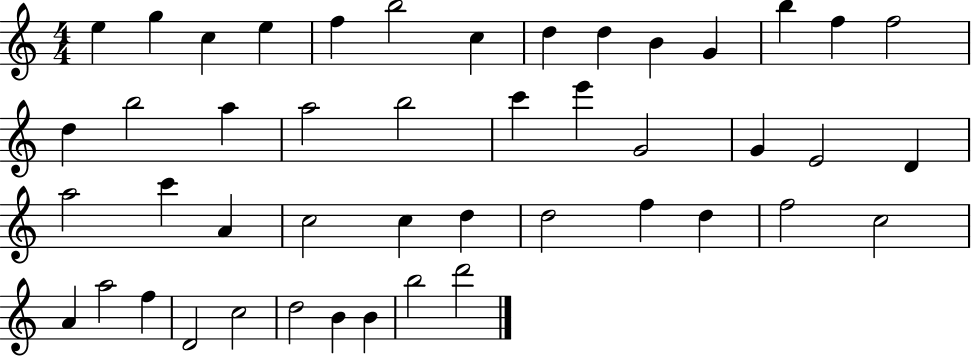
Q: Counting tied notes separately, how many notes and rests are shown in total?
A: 46